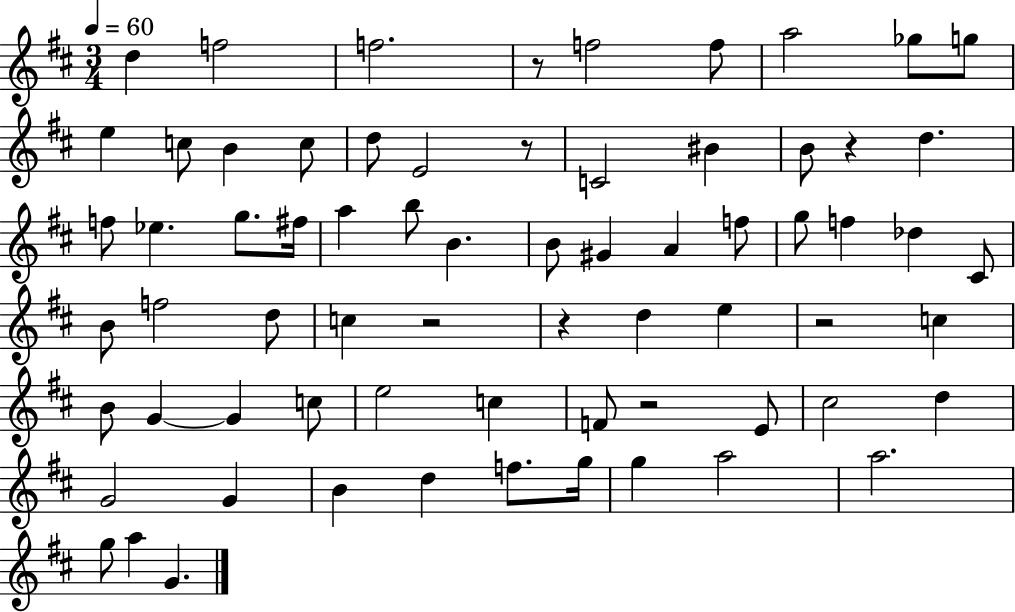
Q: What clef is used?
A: treble